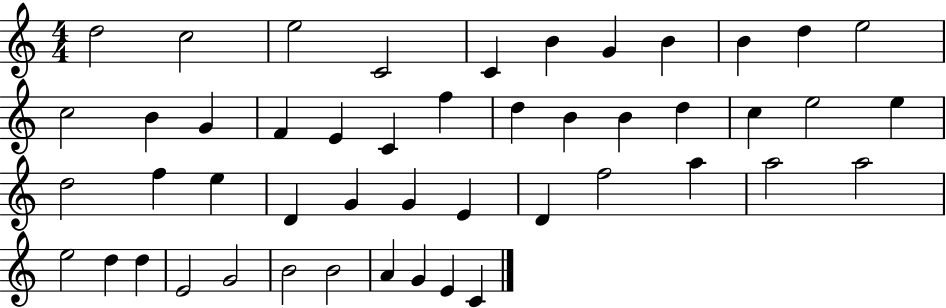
X:1
T:
M:4/4
L:1/8
K:C
d4 c4 | e4 C4 | C2 B2 G2 B2 | B2 d2 e4 |
c4 B2 G2 | F2 E2 C2 f2 | d2 B2 B2 d2 | c2 e4 e2 |
d4 f2 e2 | D2 G2 G2 E2 | D2 f4 a2 | a4 a4 |
e4 d2 d2 | E4 G4 | B4 B4 | A2 G2 E2 C2 |]